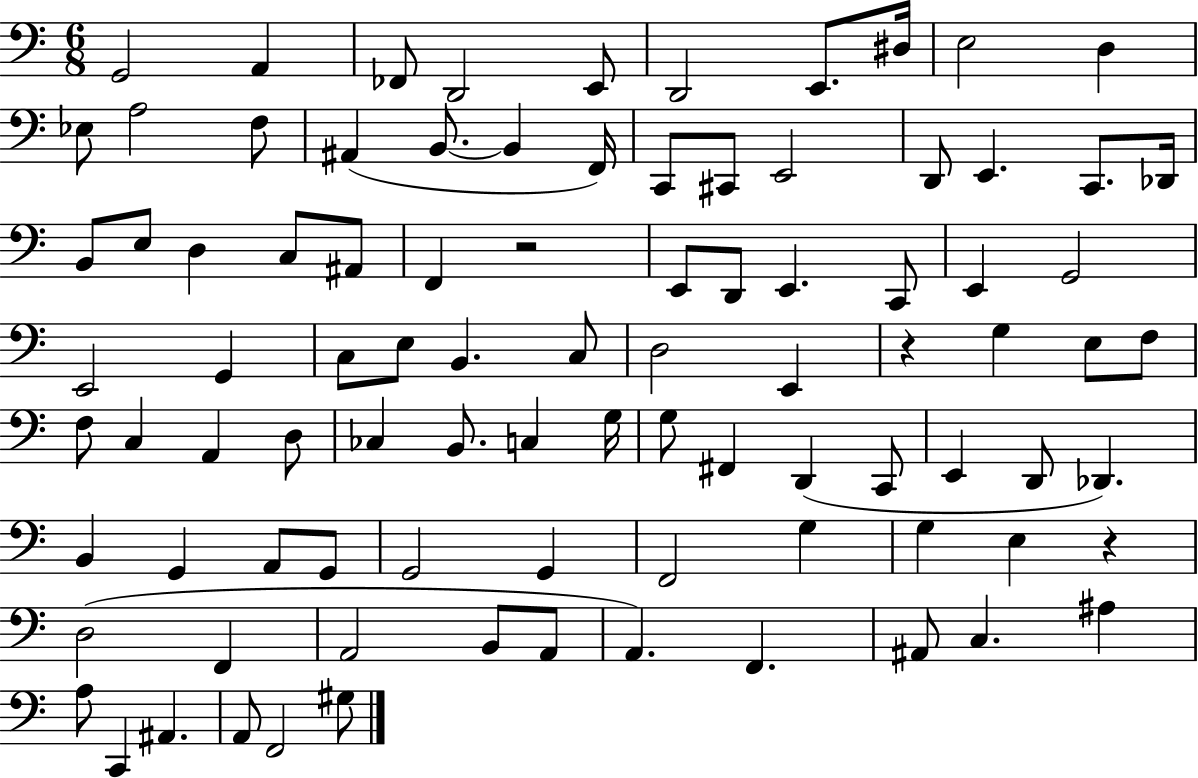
{
  \clef bass
  \numericTimeSignature
  \time 6/8
  \key c \major
  g,2 a,4 | fes,8 d,2 e,8 | d,2 e,8. dis16 | e2 d4 | \break ees8 a2 f8 | ais,4( b,8.~ b,4 f,16) | c,8 cis,8 e,2 | d,8 e,4. c,8. des,16 | \break b,8 e8 d4 c8 ais,8 | f,4 r2 | e,8 d,8 e,4. c,8 | e,4 g,2 | \break e,2 g,4 | c8 e8 b,4. c8 | d2 e,4 | r4 g4 e8 f8 | \break f8 c4 a,4 d8 | ces4 b,8. c4 g16 | g8 fis,4 d,4( c,8 | e,4 d,8 des,4.) | \break b,4 g,4 a,8 g,8 | g,2 g,4 | f,2 g4 | g4 e4 r4 | \break d2( f,4 | a,2 b,8 a,8 | a,4.) f,4. | ais,8 c4. ais4 | \break a8 c,4 ais,4. | a,8 f,2 gis8 | \bar "|."
}